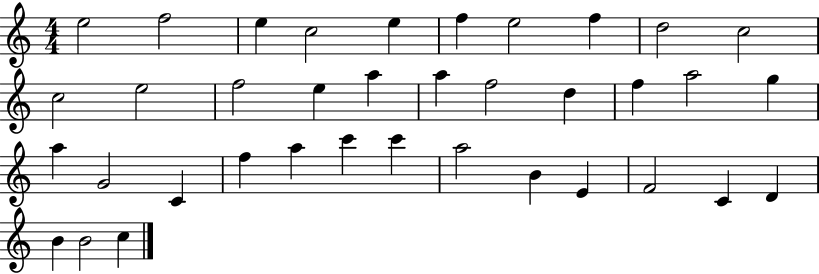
{
  \clef treble
  \numericTimeSignature
  \time 4/4
  \key c \major
  e''2 f''2 | e''4 c''2 e''4 | f''4 e''2 f''4 | d''2 c''2 | \break c''2 e''2 | f''2 e''4 a''4 | a''4 f''2 d''4 | f''4 a''2 g''4 | \break a''4 g'2 c'4 | f''4 a''4 c'''4 c'''4 | a''2 b'4 e'4 | f'2 c'4 d'4 | \break b'4 b'2 c''4 | \bar "|."
}